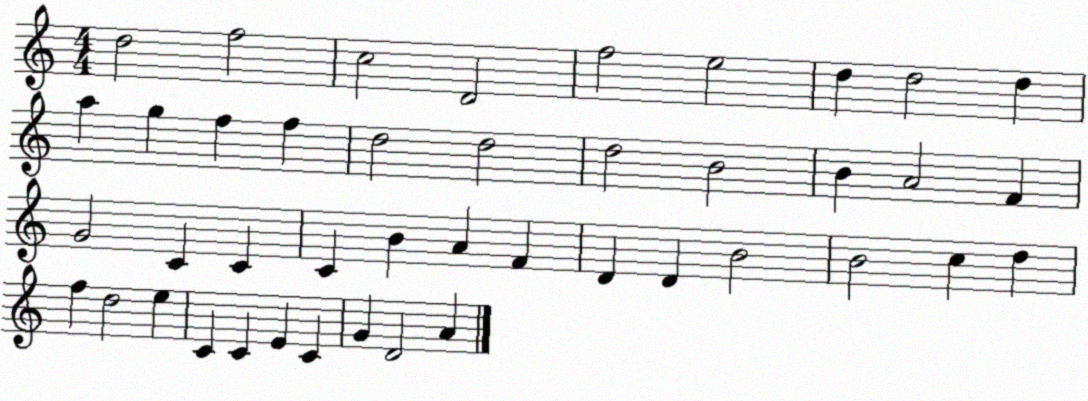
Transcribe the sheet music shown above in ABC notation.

X:1
T:
M:4/4
L:1/8
K:C
d4 f4 | c4 D4 | f4 e4 | d2 d4 d2 |
a2 g2 f2 f2 | d4 d4 | d4 B4 | B2 A4 F2 |
G4 C2 C2 | C2 B2 A2 F2 | D2 D2 B4 | B4 c2 d2 |
f2 d4 e2 | C2 C2 E2 C2 | G2 D4 A2 |]